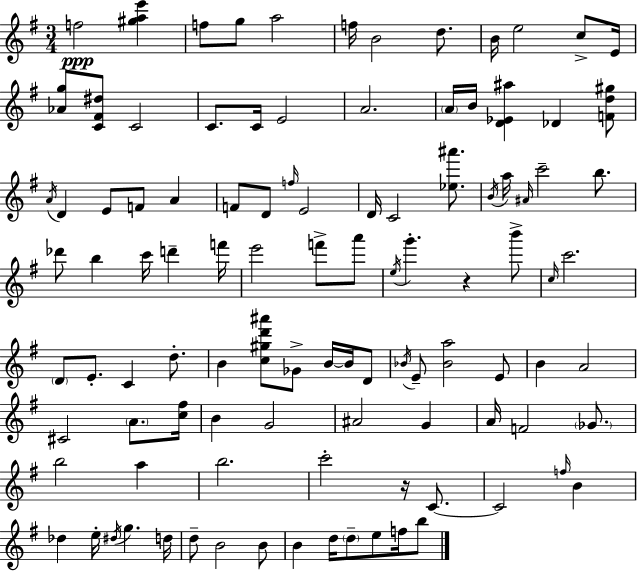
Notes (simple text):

F5/h [G#5,A5,E6]/q F5/e G5/e A5/h F5/s B4/h D5/e. B4/s E5/h C5/e E4/s [Ab4,G5]/e [C4,F#4,D#5]/e C4/h C4/e. C4/s E4/h A4/h. A4/s B4/s [D4,Eb4,A#5]/q Db4/q [F4,D5,G#5]/e {A4/s} D4/q E4/e F4/e A4/q F4/e D4/e {F5/s} E4/h D4/s C4/h [Eb5,A#6]/e. {B4/s} A5/s {A#4/s} C6/h B5/e. Db6/e B5/q C6/s D6/q F6/s E6/h F6/e A6/e {E5/s} G6/q. R/q B6/e {C5/s} C6/h. D4/e E4/e. C4/q D5/e. B4/q [C5,G#5,D6,A#6]/e Gb4/e B4/s B4/s D4/e {Bb4/s} E4/e [Bb4,A5]/h E4/e B4/q A4/h C#4/h A4/e. [C5,F#5]/s B4/q G4/h A#4/h G4/q A4/s F4/h Gb4/e. B5/h A5/q B5/h. C6/h R/s C4/e. C4/h {F5/s} B4/q Db5/q E5/s {D#5/s} G5/q. D5/s D5/e B4/h B4/e B4/q D5/s D5/e E5/e F5/s B5/e